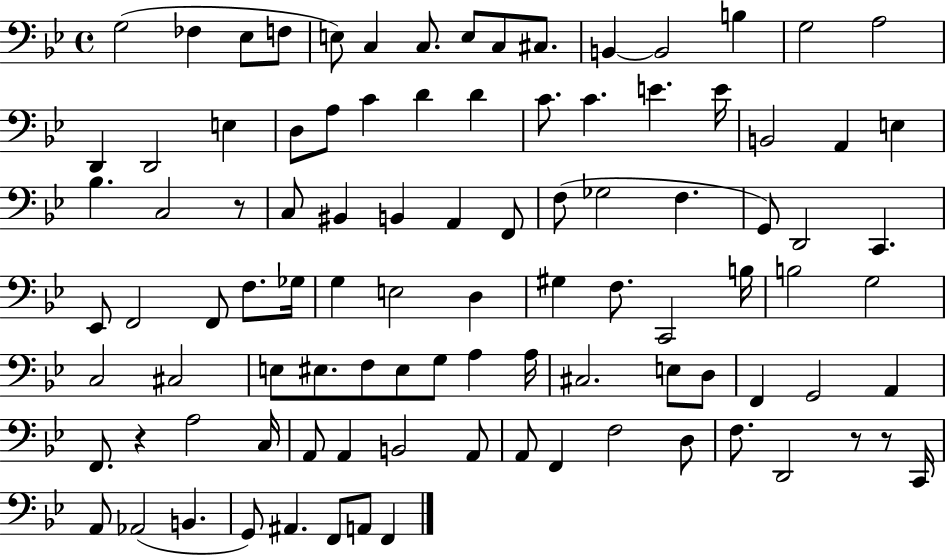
G3/h Fb3/q Eb3/e F3/e E3/e C3/q C3/e. E3/e C3/e C#3/e. B2/q B2/h B3/q G3/h A3/h D2/q D2/h E3/q D3/e A3/e C4/q D4/q D4/q C4/e. C4/q. E4/q. E4/s B2/h A2/q E3/q Bb3/q. C3/h R/e C3/e B#2/q B2/q A2/q F2/e F3/e Gb3/h F3/q. G2/e D2/h C2/q. Eb2/e F2/h F2/e F3/e. Gb3/s G3/q E3/h D3/q G#3/q F3/e. C2/h B3/s B3/h G3/h C3/h C#3/h E3/e E#3/e. F3/e E#3/e G3/e A3/q A3/s C#3/h. E3/e D3/e F2/q G2/h A2/q F2/e. R/q A3/h C3/s A2/e A2/q B2/h A2/e A2/e F2/q F3/h D3/e F3/e. D2/h R/e R/e C2/s A2/e Ab2/h B2/q. G2/e A#2/q. F2/e A2/e F2/q